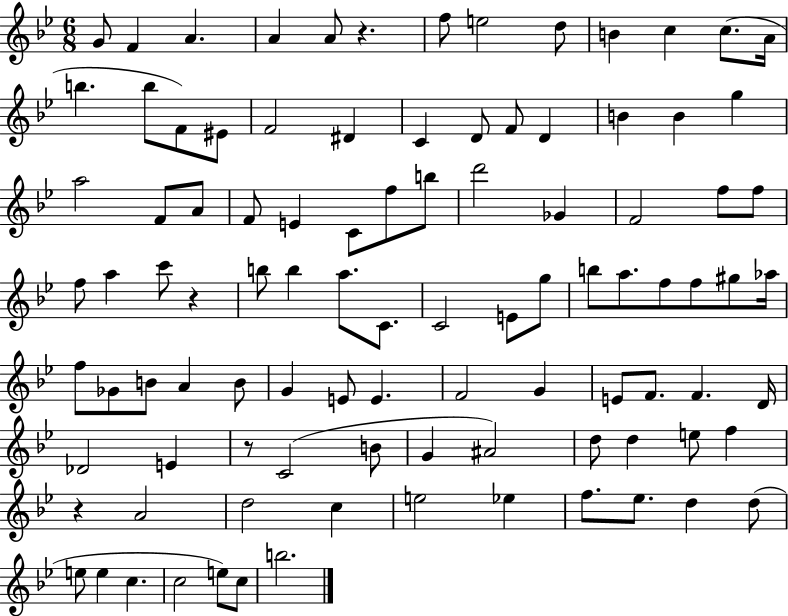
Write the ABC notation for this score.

X:1
T:
M:6/8
L:1/8
K:Bb
G F2 A3 | A2 A z3 | f =e4 d | =B2 c2 (c3/2 A/2 |
=b3 =b F) ^E | F4 ^D2 | C2 D F D2 | =B2 =B2 g2 |
a4 F A | F =E2 C f =b | d'4 _G2 | F4 f f |
f a2 c' z2 | =b =b2 a3/2 C3/2 | C4 =E g | =b a3/2 f f ^g _a/2 |
f _G =B A2 =B | G2 =E =E3 | F4 G2 | =E F3/2 F3 D/2 |
_D4 =E2 | z (C4 =B | G2 ^A4) | d d2 =e f2 |
z2 A4 | d4 c2 | =e4 _e2 | f3/2 e3/2 d2 (d |
=e =e2 c3 | c4 =e) c | =b6 |]